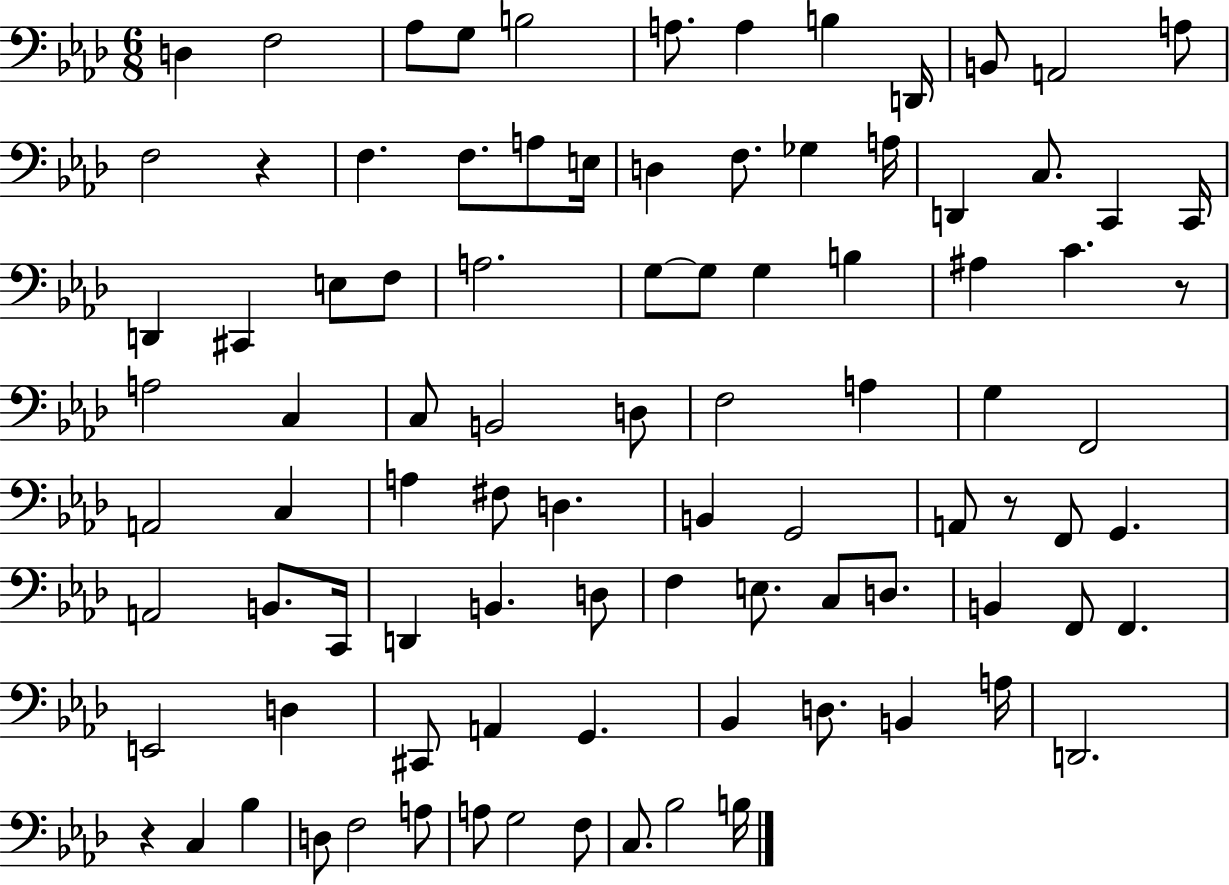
{
  \clef bass
  \numericTimeSignature
  \time 6/8
  \key aes \major
  d4 f2 | aes8 g8 b2 | a8. a4 b4 d,16 | b,8 a,2 a8 | \break f2 r4 | f4. f8. a8 e16 | d4 f8. ges4 a16 | d,4 c8. c,4 c,16 | \break d,4 cis,4 e8 f8 | a2. | g8~ g8 g4 b4 | ais4 c'4. r8 | \break a2 c4 | c8 b,2 d8 | f2 a4 | g4 f,2 | \break a,2 c4 | a4 fis8 d4. | b,4 g,2 | a,8 r8 f,8 g,4. | \break a,2 b,8. c,16 | d,4 b,4. d8 | f4 e8. c8 d8. | b,4 f,8 f,4. | \break e,2 d4 | cis,8 a,4 g,4. | bes,4 d8. b,4 a16 | d,2. | \break r4 c4 bes4 | d8 f2 a8 | a8 g2 f8 | c8. bes2 b16 | \break \bar "|."
}